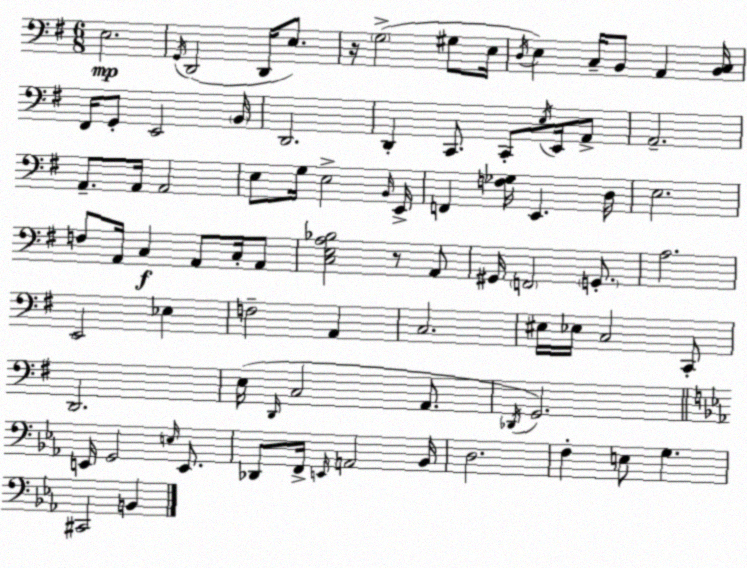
X:1
T:
M:6/8
L:1/8
K:G clef=bass
!mp!E,6 | {/G,,/2} (D,,4 D,,/2 E,3/2) | z/2 (!accent!G,4 ^G, E,/2 | {/D,/2} E,2) !tenuto!C,/2 B,, A,,2 [B,,C,]/2 |
F,,/2 .G,, E,,4 B,,/2 | D,,6 | .D,,2 C,,3/2 .C,, {/E,/2} E,,/2 !accent!A,, | !tenuto!A,,6 |
!tenuto!A,,3/2 A,,/2 A,,4 | E, G,/2 !accent!E,4 {B,,/2} !accent!E,,/2 | =F,,2 [=F,_G,]/2 E,,3 D,/2 | E,6 |
=F, A,,/2 !f!C,2 A,, .C,/2 A,, | [C,E,A,_B,]4 z A,, | ^G,,/2 =F,,4 .=G,,3/2 | A,6 |
E,,4 _E,2 | !tenuto!=F,4 A,,2 | C,6 | ^E,/2 _E,/2 C,4 .C,, |
D,,6 | (E,/2 {D,,/2} C,4 A,,3/2 | {/_D,,/2} G,,6) ||
K:Eb clef=bass
=E,,/2 G,,4 {=E,/2} =E,,3/2 | _D,, !accent!F,,/2 {=E,,/2} =A,,4 B,,/2 | D,6 | .F,2 =E, G,3 |
^C,,4 =B,,2 |]